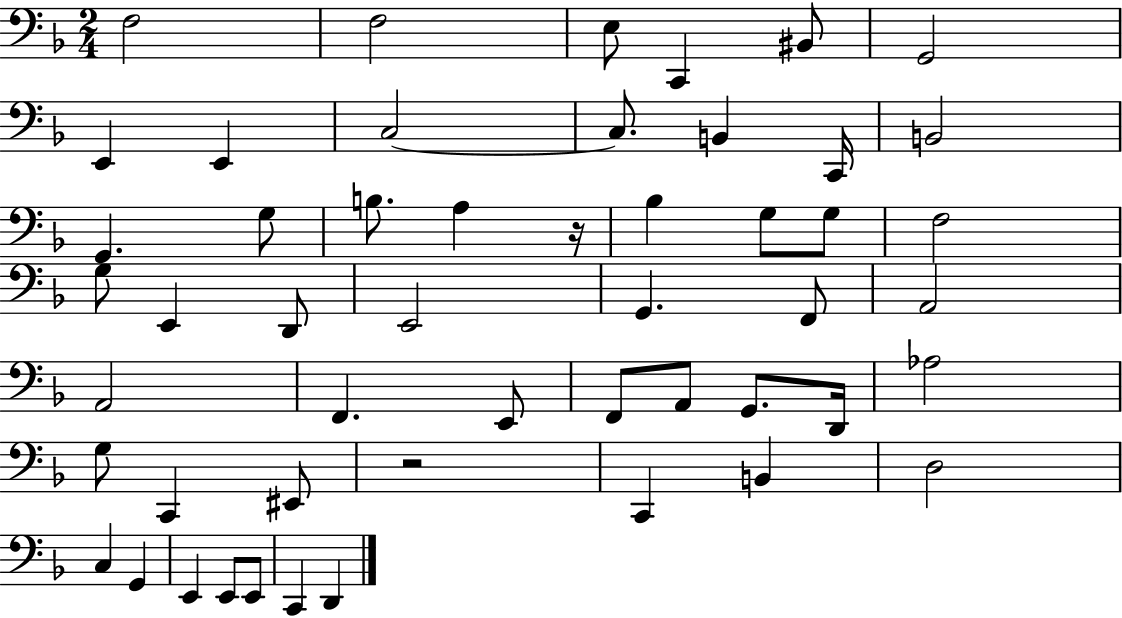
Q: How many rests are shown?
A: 2